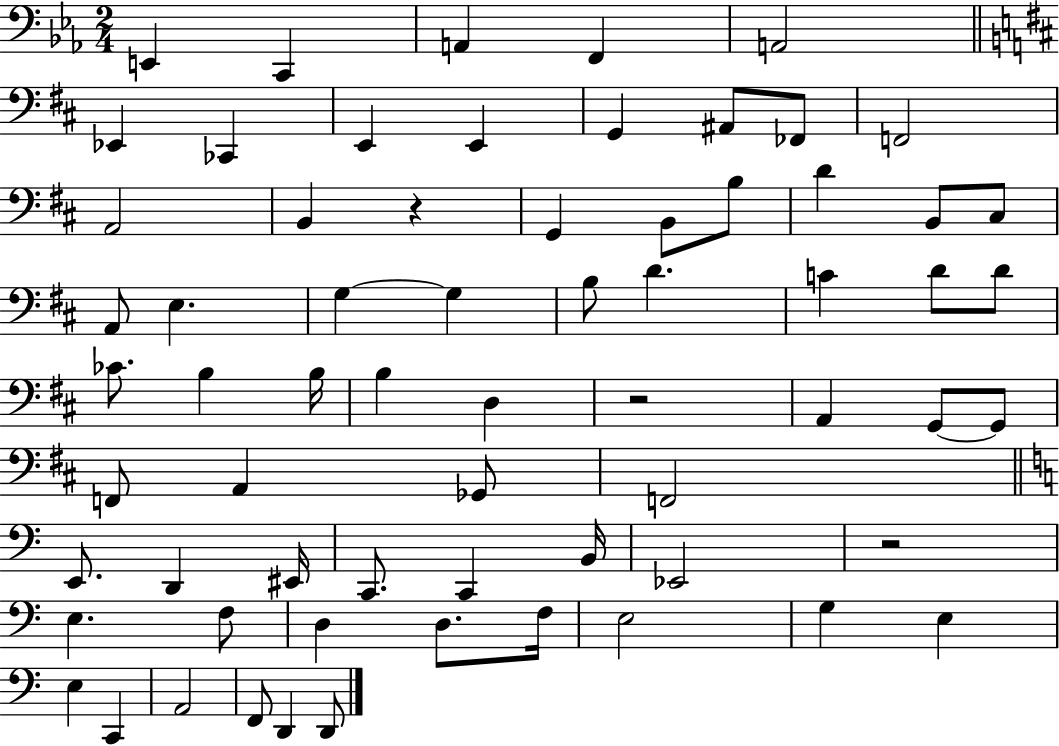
X:1
T:
M:2/4
L:1/8
K:Eb clef=bass
=E,,2 C,,2 | =A,,2 F,,2 | =A,,4 ||
K:D clef=bass
_E,,2 _C,,2 | E,,2 E,,2 | G,,2 ^A,, _F,, | =F,,4 |
A,,4 | B,,2 z2 | G,,2 B,, B, | D2 B,, C, |
A,, E,3 | G,2- G,2 | B, D3 | =C2 D D |
_C3/2 B,2 B,/2 | B,2 D,2 | z4 | A,,2 G,,- G,, |
=F,, A,,2 _G,, | =F,,4 ||
K:C clef=bass
E,,3/2 D,,2 ^E,,/2 | C,,3/2 C,,2 B,,/2 | _E,,4 | z4 |
E,3 F, | D,2 D,3/2 F,/2 | E,4 | G,2 E,2 |
E,2 C,,2 | A,,4 | F,, D,,2 D,, |]